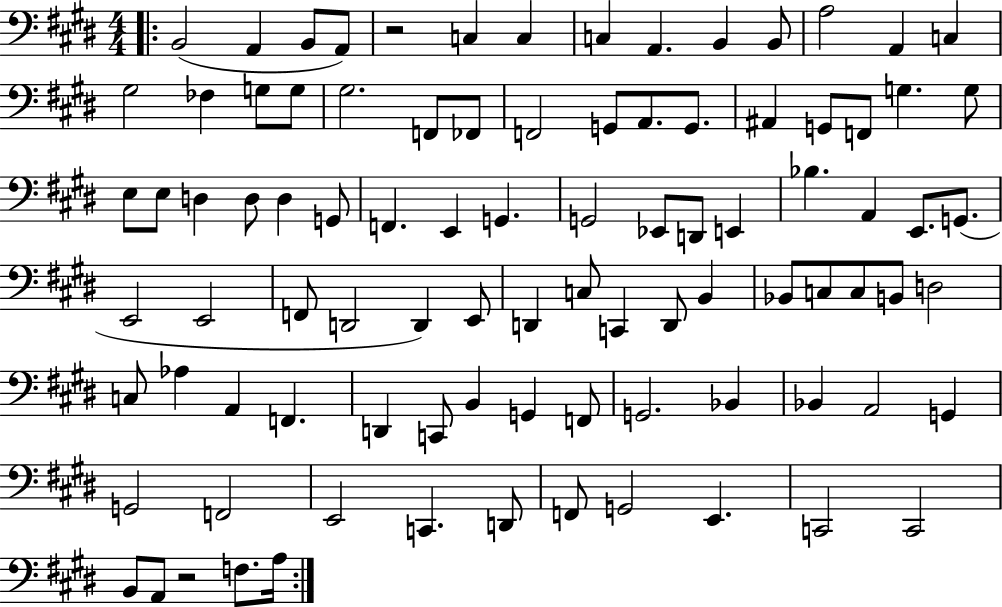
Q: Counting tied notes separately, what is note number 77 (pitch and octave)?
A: G2